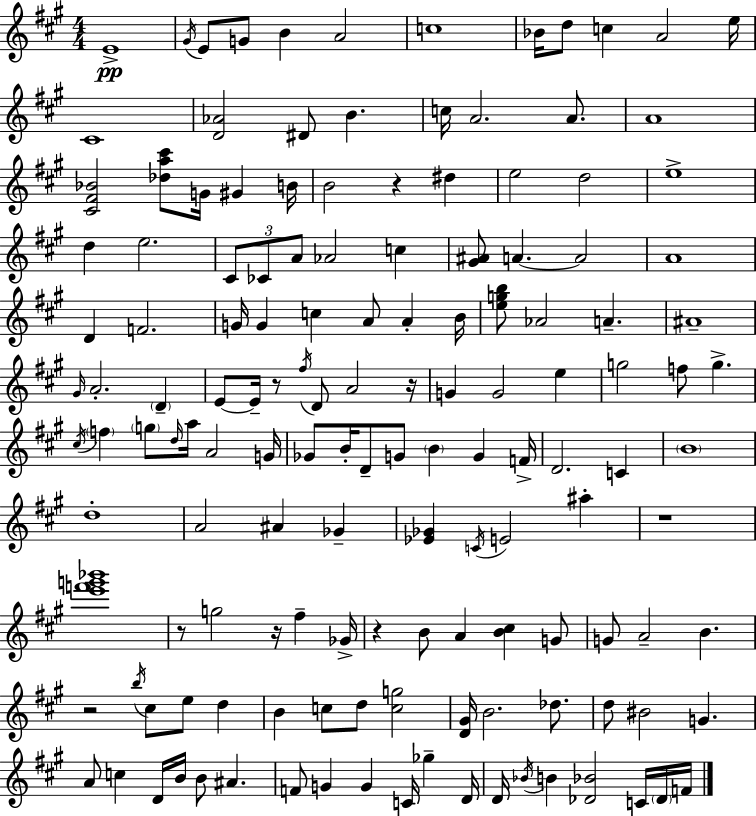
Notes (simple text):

E4/w {G#4/s} E4/e G4/e B4/q A4/h C5/w Bb4/s D5/e C5/q A4/h E5/s C#4/w [D4,Ab4]/h D#4/e B4/q. C5/s A4/h. A4/e. A4/w [C#4,F#4,Bb4]/h [Db5,A5,C#6]/e G4/s G#4/q B4/s B4/h R/q D#5/q E5/h D5/h E5/w D5/q E5/h. 3(C#4/e Cb4/e A4/e) Ab4/h C5/q [G#4,A#4]/e A4/q. A4/h A4/w D4/q F4/h. G4/s G4/q C5/q A4/e A4/q B4/s [E5,G5,B5]/e Ab4/h A4/q. A#4/w {G#4/s} A4/h. D4/q E4/e E4/s R/e {F#5/s} D4/e A4/h R/s G4/q G4/h E5/q G5/h F5/e G5/q. {C#5/s} F5/q G5/e {D5/s} A5/s A4/h G4/s Gb4/e B4/s D4/e G4/e B4/q G4/q F4/s D4/h. C4/q B4/w D5/w A4/h A#4/q Gb4/q [Eb4,Gb4]/q {C4/s} E4/h A#5/q R/w [E6,F6,G6,Bb6]/w R/e G5/h R/s F#5/q Gb4/s R/q B4/e A4/q [B4,C#5]/q G4/e G4/e A4/h B4/q. R/h {B5/s} C#5/e E5/e D5/q B4/q C5/e D5/e [C5,G5]/h [D4,G#4]/s B4/h. Db5/e. D5/e B#4/h G4/q. A4/e C5/q D4/s B4/s B4/e A#4/q. F4/e G4/q G4/q C4/s Gb5/q D4/s D4/s {Bb4/s} B4/q [Db4,Bb4]/h C4/s Db4/s F4/s